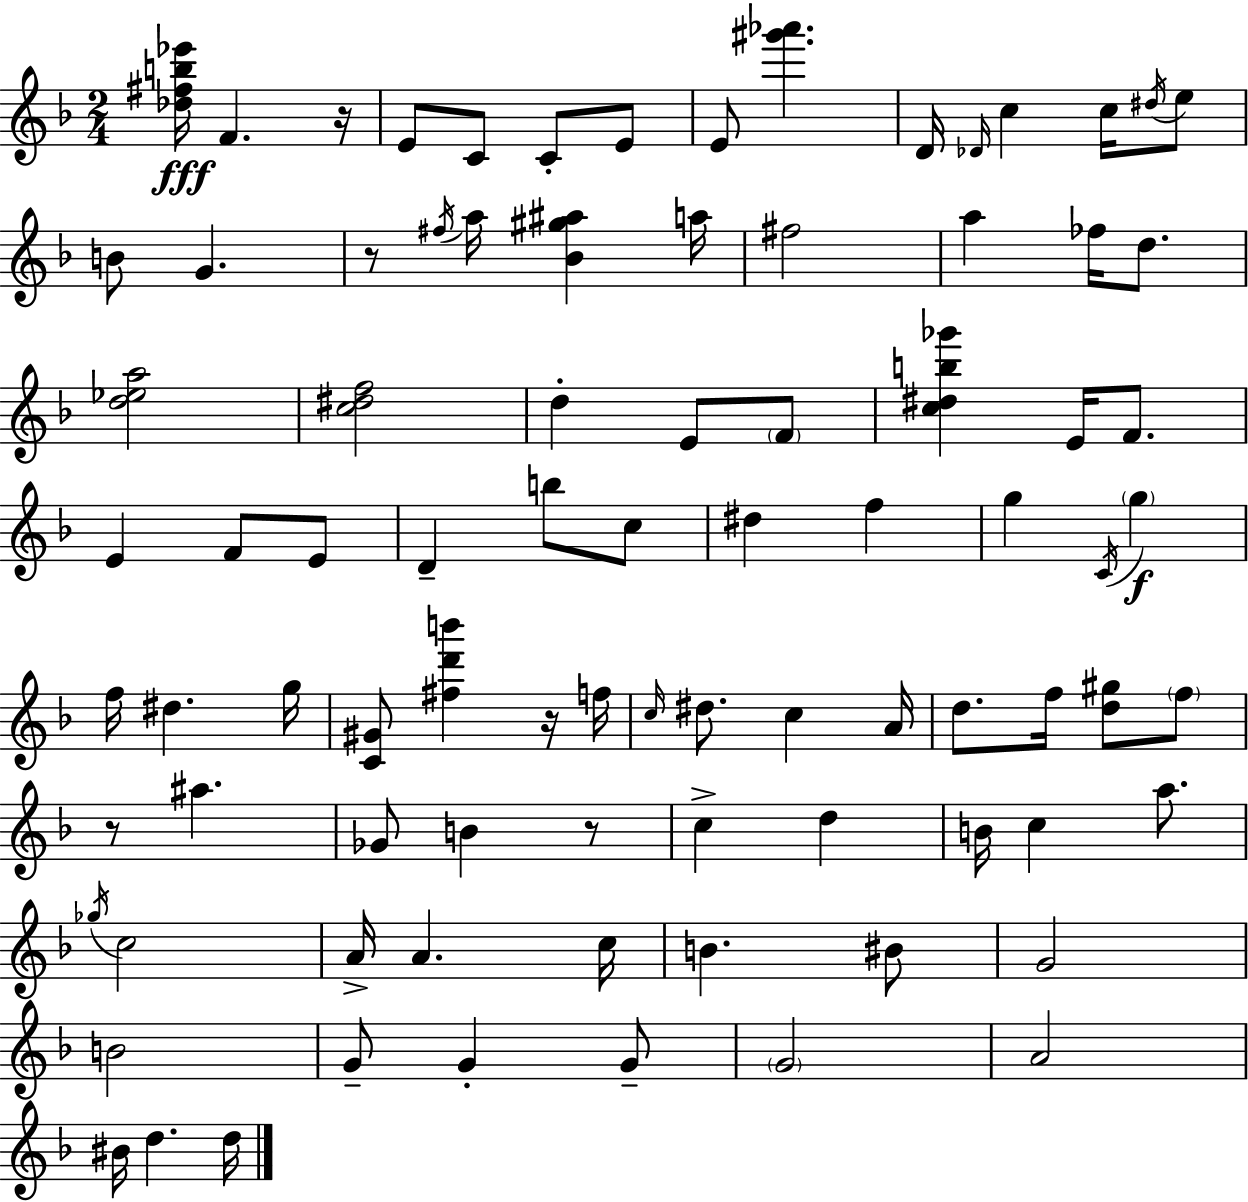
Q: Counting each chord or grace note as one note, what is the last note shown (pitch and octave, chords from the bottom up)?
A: D5